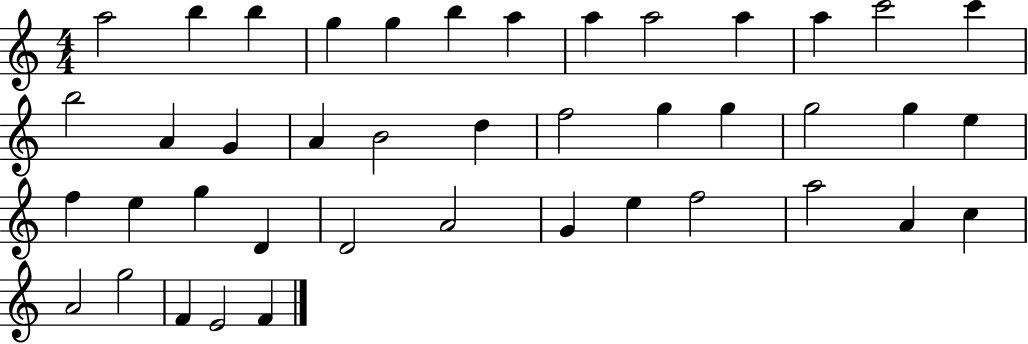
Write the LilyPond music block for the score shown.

{
  \clef treble
  \numericTimeSignature
  \time 4/4
  \key c \major
  a''2 b''4 b''4 | g''4 g''4 b''4 a''4 | a''4 a''2 a''4 | a''4 c'''2 c'''4 | \break b''2 a'4 g'4 | a'4 b'2 d''4 | f''2 g''4 g''4 | g''2 g''4 e''4 | \break f''4 e''4 g''4 d'4 | d'2 a'2 | g'4 e''4 f''2 | a''2 a'4 c''4 | \break a'2 g''2 | f'4 e'2 f'4 | \bar "|."
}